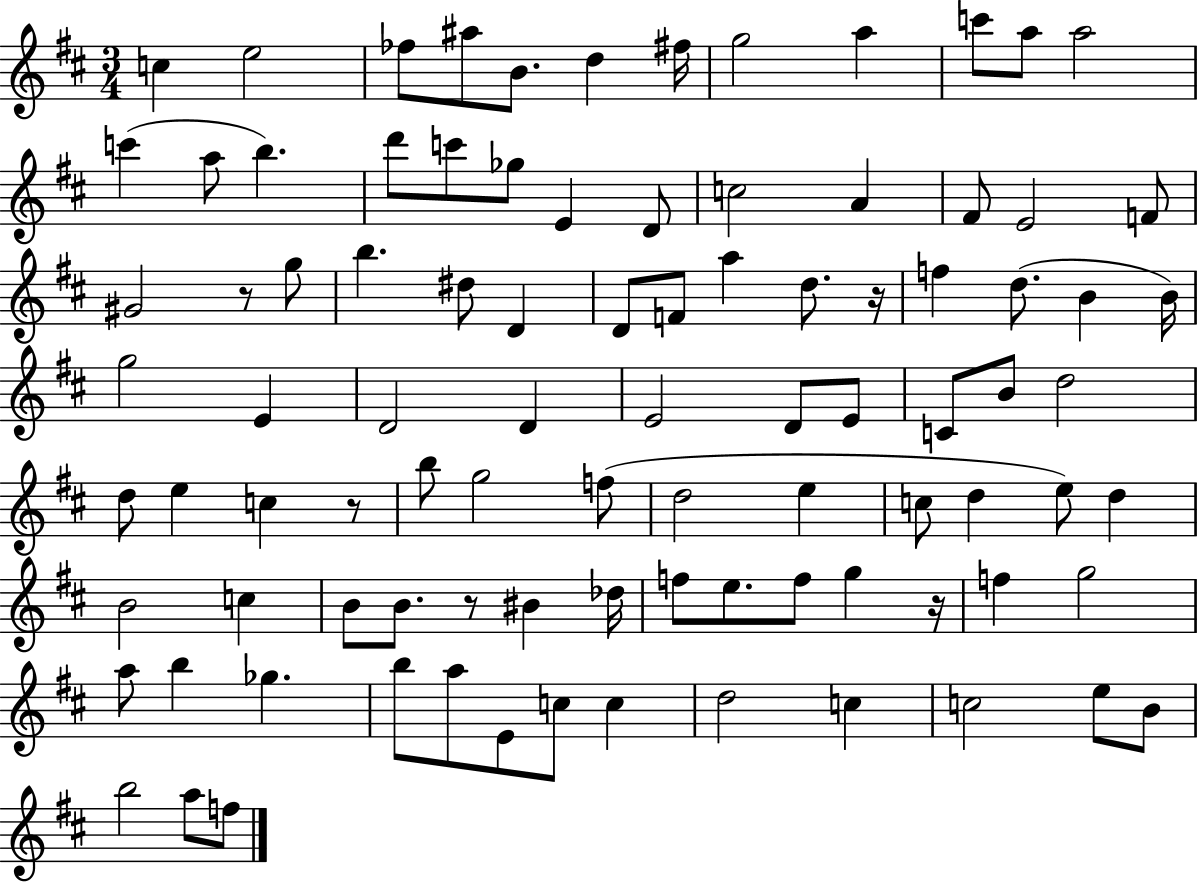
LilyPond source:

{
  \clef treble
  \numericTimeSignature
  \time 3/4
  \key d \major
  c''4 e''2 | fes''8 ais''8 b'8. d''4 fis''16 | g''2 a''4 | c'''8 a''8 a''2 | \break c'''4( a''8 b''4.) | d'''8 c'''8 ges''8 e'4 d'8 | c''2 a'4 | fis'8 e'2 f'8 | \break gis'2 r8 g''8 | b''4. dis''8 d'4 | d'8 f'8 a''4 d''8. r16 | f''4 d''8.( b'4 b'16) | \break g''2 e'4 | d'2 d'4 | e'2 d'8 e'8 | c'8 b'8 d''2 | \break d''8 e''4 c''4 r8 | b''8 g''2 f''8( | d''2 e''4 | c''8 d''4 e''8) d''4 | \break b'2 c''4 | b'8 b'8. r8 bis'4 des''16 | f''8 e''8. f''8 g''4 r16 | f''4 g''2 | \break a''8 b''4 ges''4. | b''8 a''8 e'8 c''8 c''4 | d''2 c''4 | c''2 e''8 b'8 | \break b''2 a''8 f''8 | \bar "|."
}